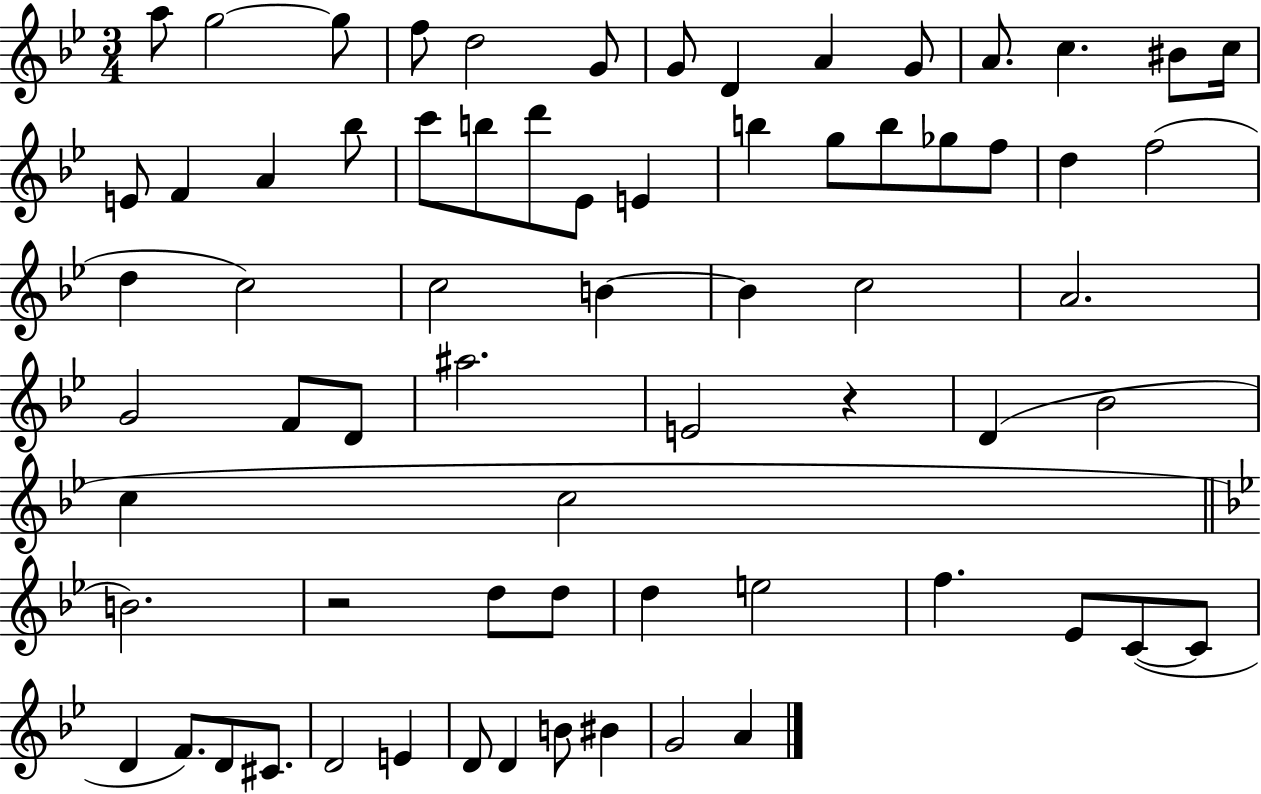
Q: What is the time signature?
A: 3/4